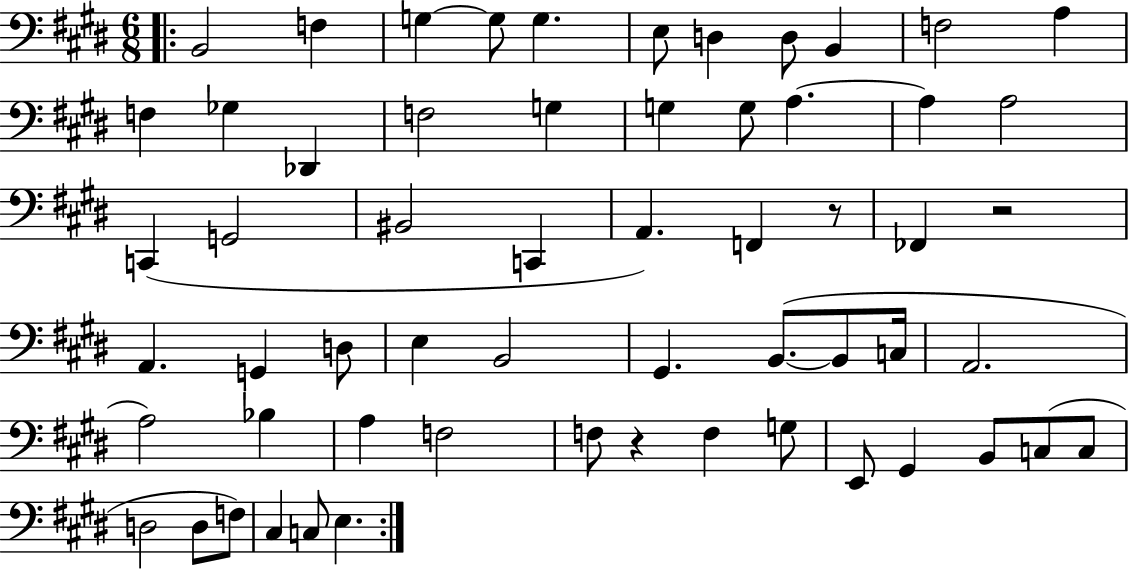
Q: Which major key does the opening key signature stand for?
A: E major